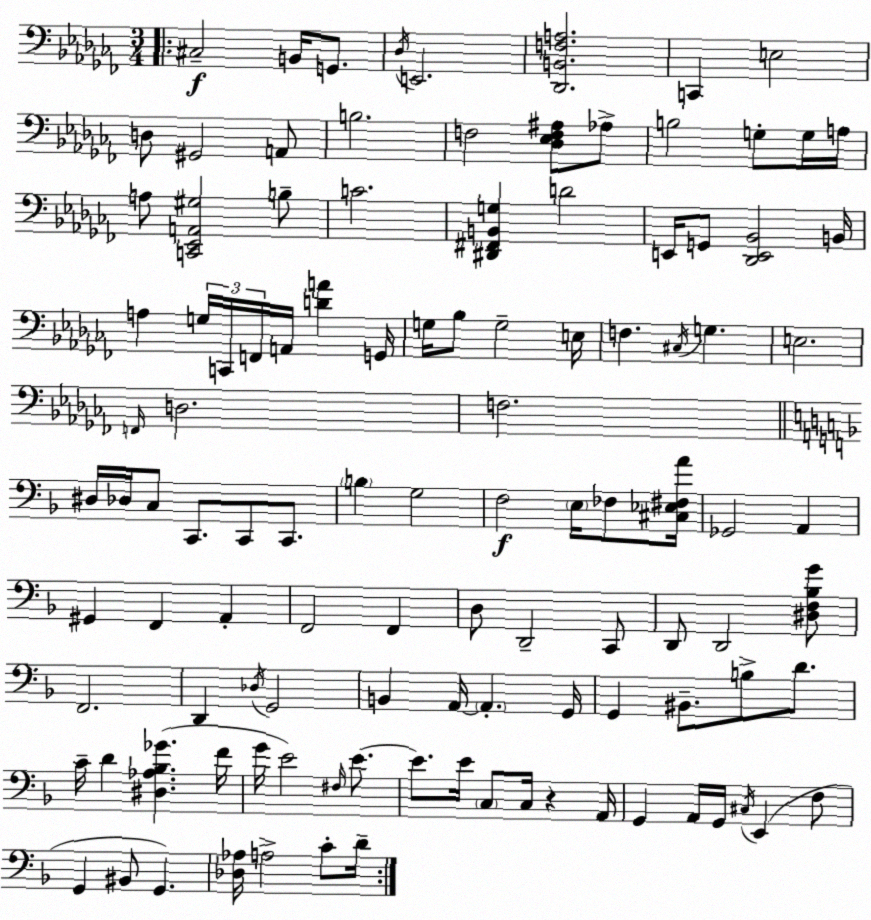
X:1
T:
M:3/4
L:1/8
K:Abm clef=bass
|: !f!!tenuto!^C,4 =B,,/2 =G,,3/2 | {/D,/2} =E,,6 | [D,,=B,,=F,=A,]6 | =C,,2 =E,4 |
=D, ^G,,4 =A,, | =B,6 | =F,4 [D,E,=F,^A,] !accent!_A, | =B,4 .=G, =G,/2 =A,/2 |
=A, [=C,,E,,=A,,^G,]4 !tenuto!=B, | =C6 | [^D,,^F,,=B,,=G,]2 =D4 | =E,,/2 =G,, [D,,=E,,B,,]4 =B,,/2 |
=A,2 (3=G,/2 =C,,/2 =F,,/2 =A,,/2 [=D=A]2 =G,,/2 | =G,/2 B, !tenuto!=G,4 =E,/2 | =F,3 {/^C,/2} =G,3 | =E,6 |
{=F,,/2} =D,6 | =F,6 ||
K:Dm clef=bass
^D,/2 _D,/2 C, C,,3/2 C,, C,,3/2 | =B,2 G,4 | !f!F,4 E,/2 _F, [^C,_E,^F,A]/2 | _G,,4 A,,2 |
^G,,2 F,,2 .A,,2 | F,,4 F,,2 | D, !tenuto!D,,4 C,, | D,, D,,4 [^D,F,B,G] |
F,,6 | D,,2 {/_D,/2} G,,4 | =B,,2 A,,/2- .A,,3 G,,/2 | G,,2 !tenuto!^B,,3/2 !accent!=B, D3/2 |
!tenuto!C/2 D2 ([^D,_A,B,_G]3 F/2 | G/2 E4) {^F,/2} E3/2- | E3/2 E/2 C, C,/2 z2 A,,/2 | G,,2 A,,/2 G,,/2 {/^C,/2} (E,,2 F, |
G,,2 ^B,, G,,3) | [_D,_A,]/2 !accent!=A,4 .C !tenuto!=D/2 :|